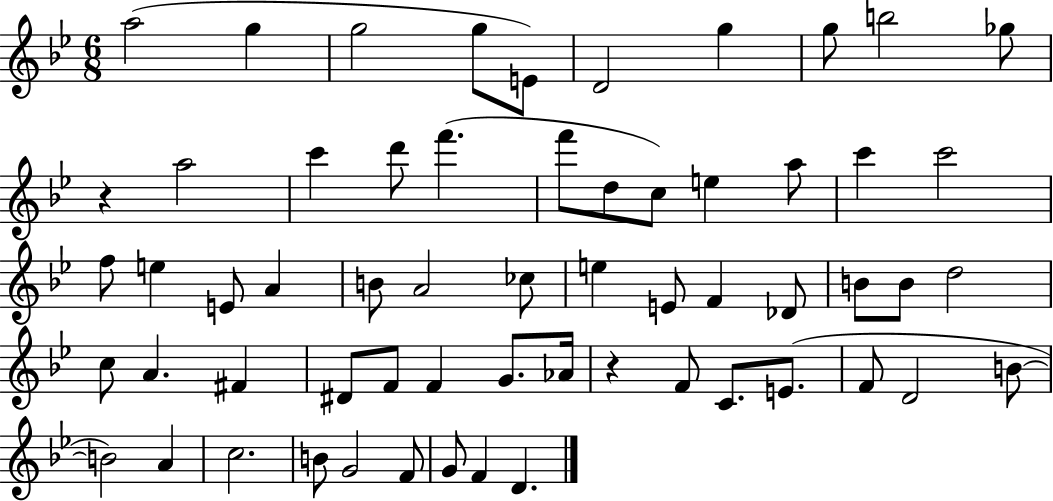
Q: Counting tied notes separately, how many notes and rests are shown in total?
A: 60